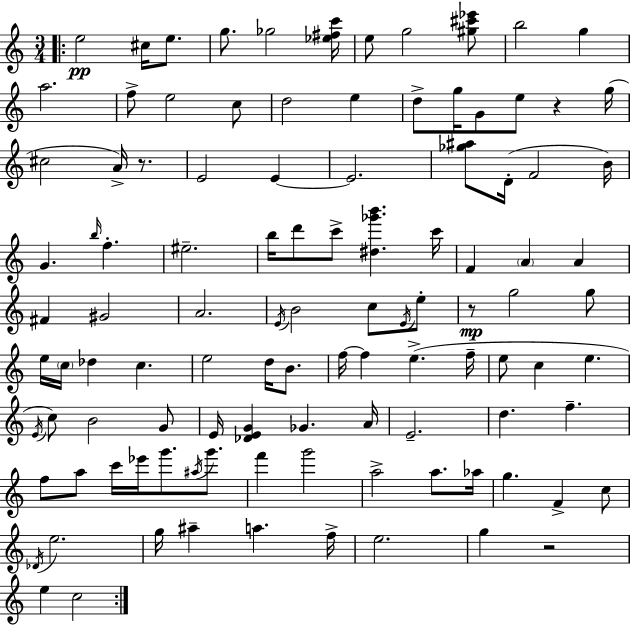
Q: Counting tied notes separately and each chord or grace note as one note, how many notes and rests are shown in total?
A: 107